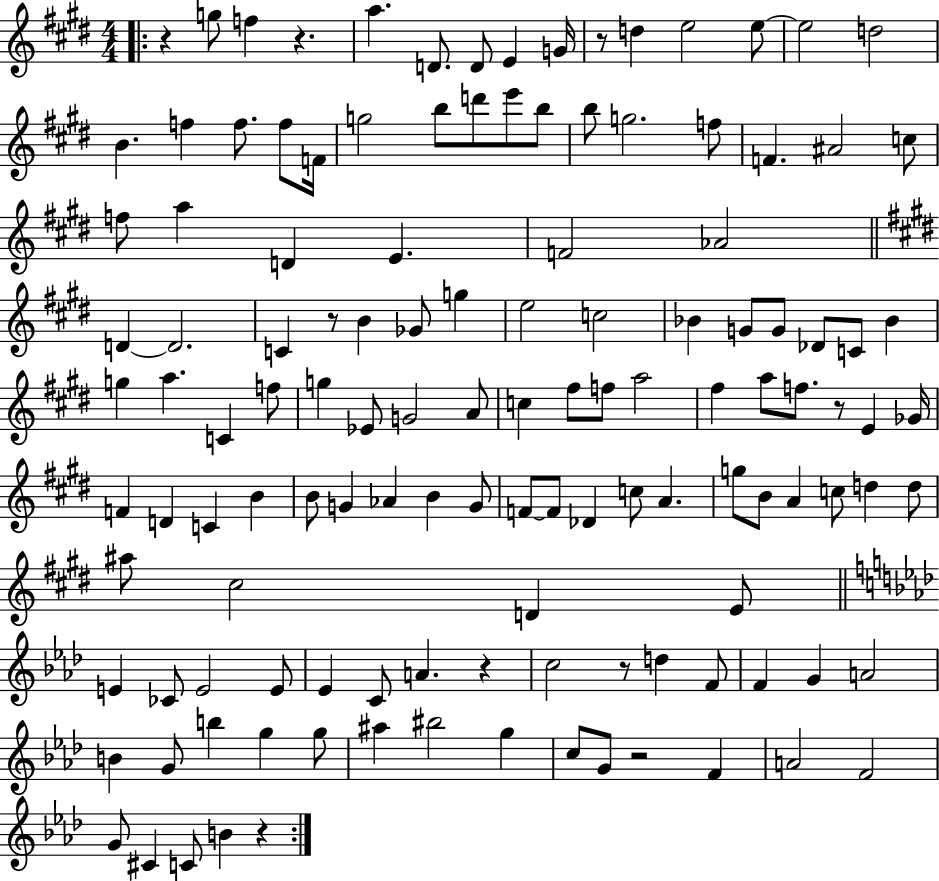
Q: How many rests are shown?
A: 9